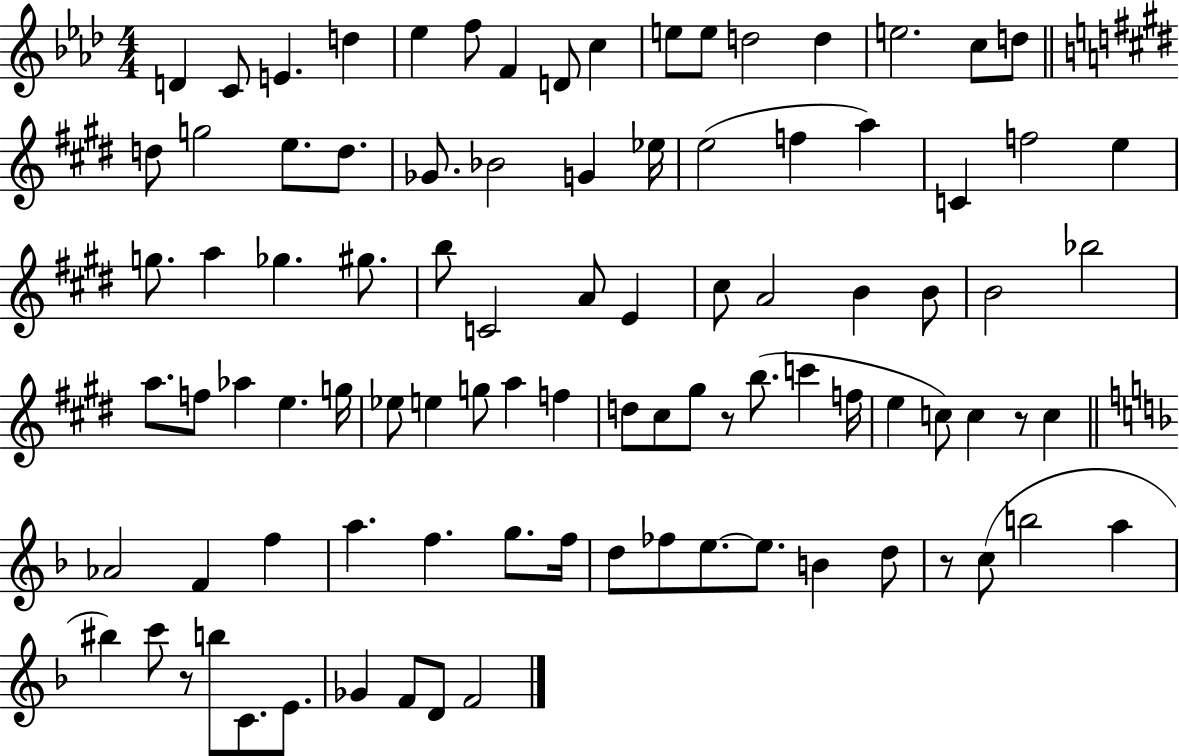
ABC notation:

X:1
T:
M:4/4
L:1/8
K:Ab
=D2 C =E3 =d2 | e2 f F2 =D c2 | =e =e =d4 =d2 | =e6 c =d ||
K:E
=d =g4 e3/2 =d3/2 | _G3/2 _B4 =G2 _e/2 | (e4 =f2 a2) | =C2 =f4 e2 |
=g3/2 a2 _g3 ^g3/2 | b =C4 A E2 | c A4 B2 B | B4 _b4 |
a3/2 =f _a2 e3 =g/2 | _e =e2 =g a2 =f2 | =d c g z (b3/2 =c'2 =f/2 | e2 =c) =c2 z =c2 ||
K:F
_A4 F2 f2 | a3 f3 g3/2 f/2 | d _f e3/2- e3/2 =B2 d | z (c =b4 a2 |
^b2) c' z =b C3/2 E3/2 | _G2 F D F4 |]